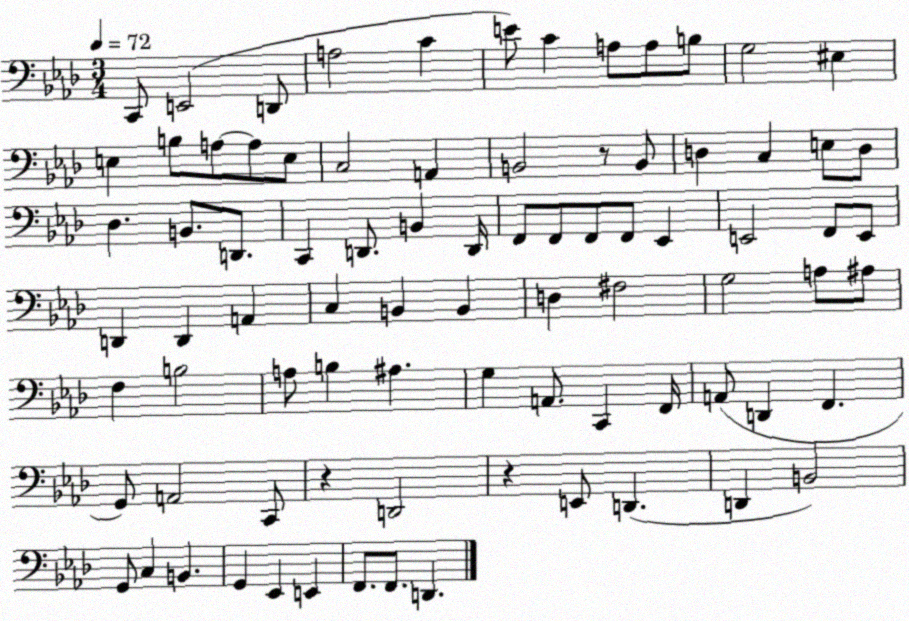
X:1
T:
M:3/4
L:1/8
Q:1/4=72
K:Ab clef=bass
C,, (=E,,4 =D,, | =A,4 C2 | =E) C2 =A, =A, =B, | G,4 ^E,2 |
=E,2 =B, =A,- =A, =E, | C,4 =A,,2 | =B,,4 z =B,, | =D,2 C,2 =E, =D, |
D,3 =B,,3/2 =D,,3/2 | C,,2 =D,,3/2 =B,,2 =D,,/2 | F,, F,, F,, F,, E,,2 | =E,,4 F,, =E,, |
=D,,2 =D,,2 =A,,2 | C,2 =B,,2 =B,,2 | =D,2 ^F,4 | G,4 =A, ^A, |
F,2 =B,4 | =A, =B,2 ^A,3 | G,2 =A,,3/2 C,,2 F,,/2 | (=A,, =D,,2 F,,3 |
G,,) =A,,4 C,, | z2 =D,,4 | z2 =E,, (=D,,3 | =D,,2 =B,,4) |
G,, C,2 =B,,3 | G,,2 E,,2 =E,,2 | F,,3/2 F,,3/2 =D,,3 |]